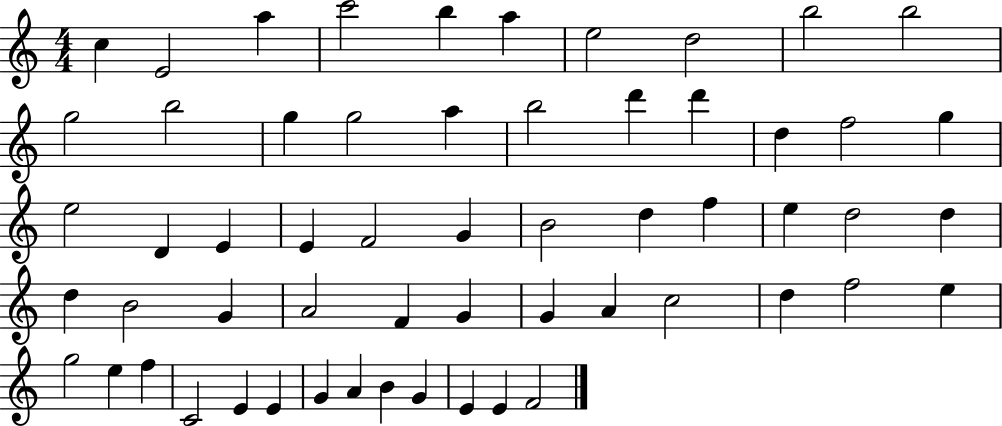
X:1
T:
M:4/4
L:1/8
K:C
c2 E4 a2 | c'4 b2 a2 | e4 d4 | b4 b4 |
g4 b4 | g2 g4 a2 | b4 d'2 d'2 | d2 f4 g2 |
e4 D2 E2 | E2 F4 G2 | B4 d2 f2 | e2 d4 d2 |
d2 B4 G2 | A4 F2 G2 | G2 A2 c4 | d2 f4 e2 |
g4 e2 f2 | C4 E2 E2 | G2 A2 B2 G2 | E2 E2 F4 |]